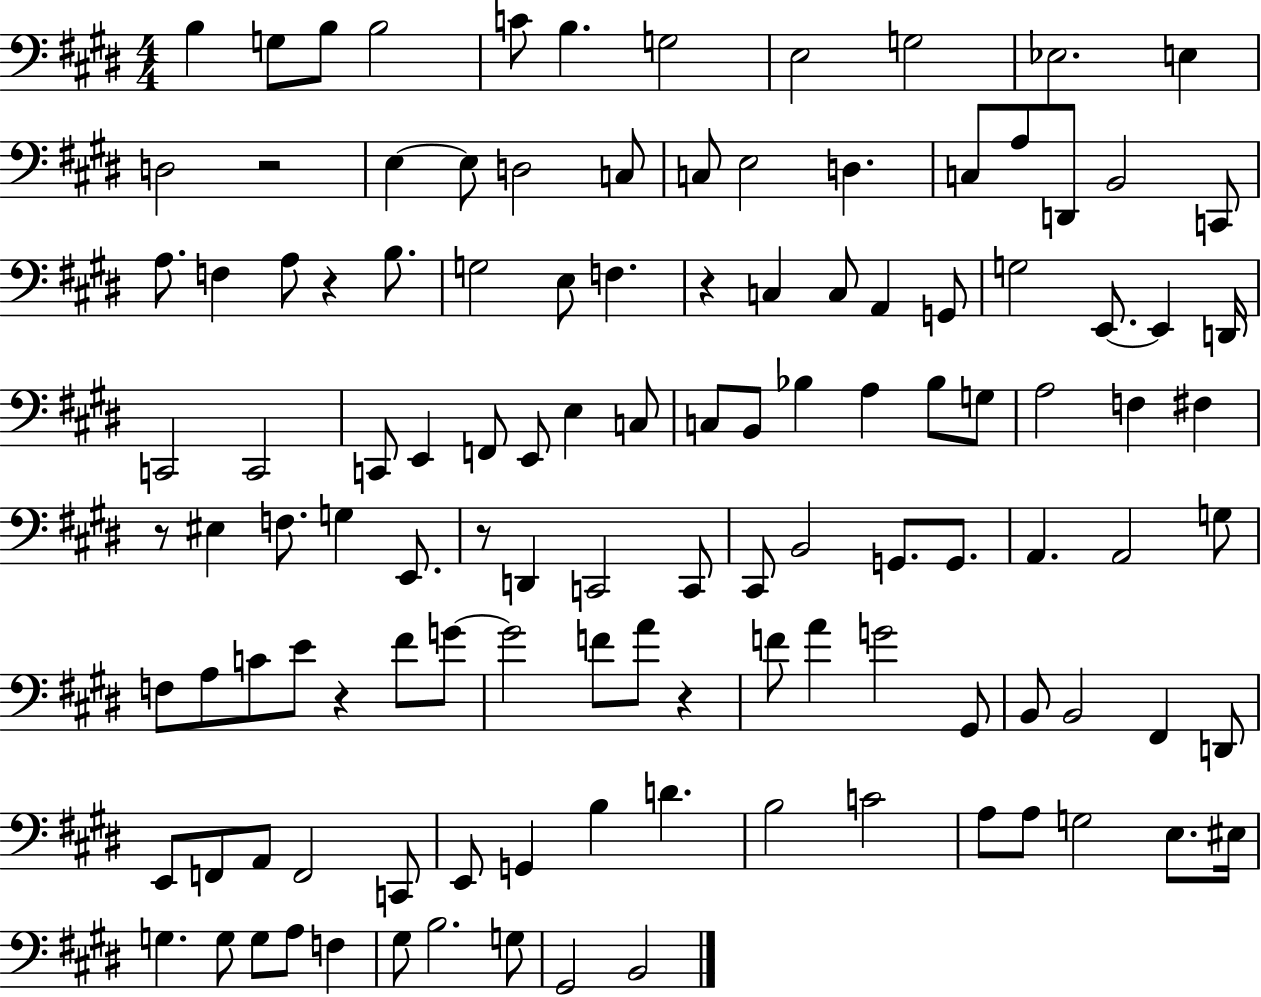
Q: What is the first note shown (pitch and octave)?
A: B3